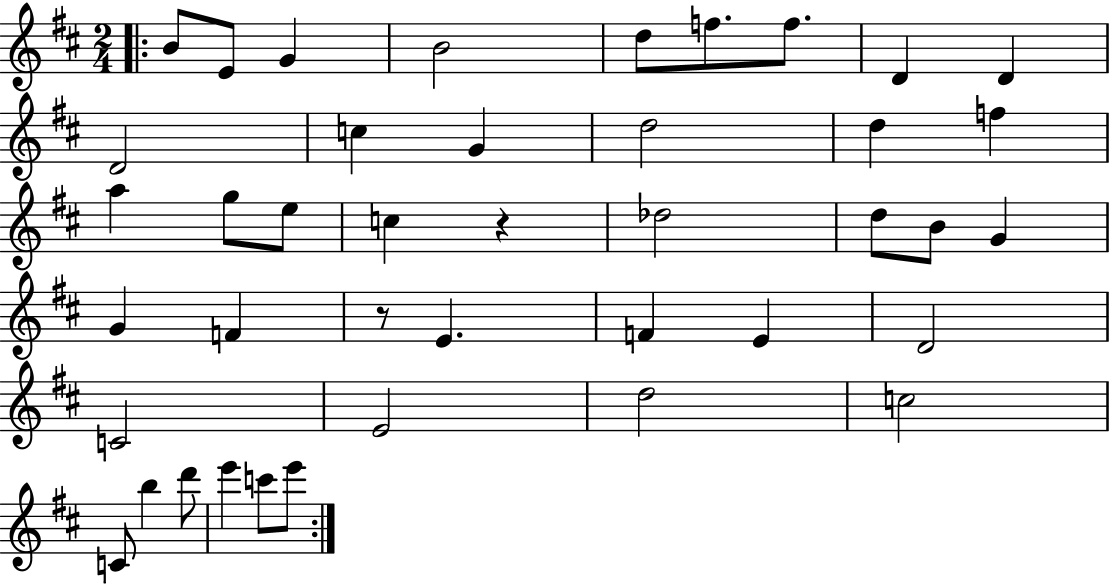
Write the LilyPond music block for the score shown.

{
  \clef treble
  \numericTimeSignature
  \time 2/4
  \key d \major
  \repeat volta 2 { \bar ".|:" b'8 e'8 g'4 | b'2 | d''8 f''8. f''8. | d'4 d'4 | \break d'2 | c''4 g'4 | d''2 | d''4 f''4 | \break a''4 g''8 e''8 | c''4 r4 | des''2 | d''8 b'8 g'4 | \break g'4 f'4 | r8 e'4. | f'4 e'4 | d'2 | \break c'2 | e'2 | d''2 | c''2 | \break c'8 b''4 d'''8 | e'''4 c'''8 e'''8 | }
}